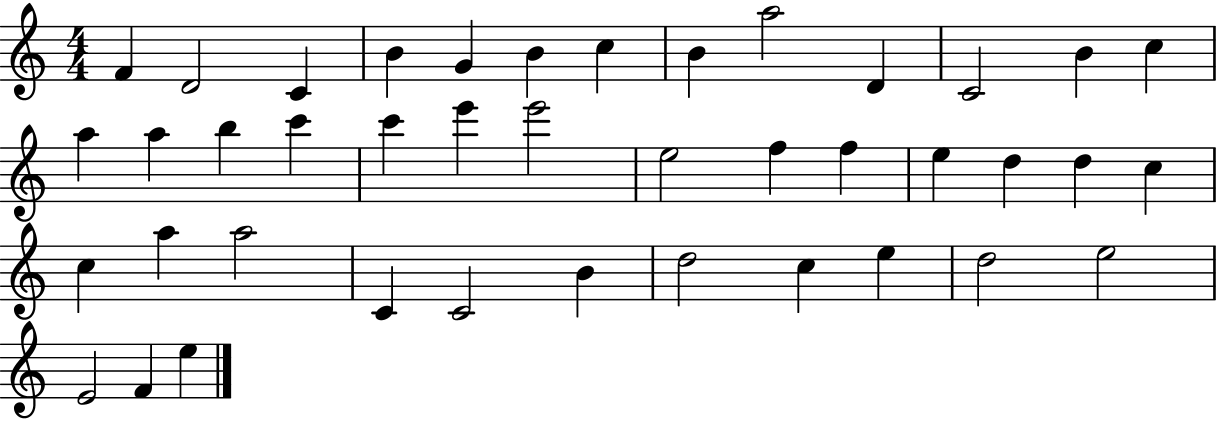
{
  \clef treble
  \numericTimeSignature
  \time 4/4
  \key c \major
  f'4 d'2 c'4 | b'4 g'4 b'4 c''4 | b'4 a''2 d'4 | c'2 b'4 c''4 | \break a''4 a''4 b''4 c'''4 | c'''4 e'''4 e'''2 | e''2 f''4 f''4 | e''4 d''4 d''4 c''4 | \break c''4 a''4 a''2 | c'4 c'2 b'4 | d''2 c''4 e''4 | d''2 e''2 | \break e'2 f'4 e''4 | \bar "|."
}